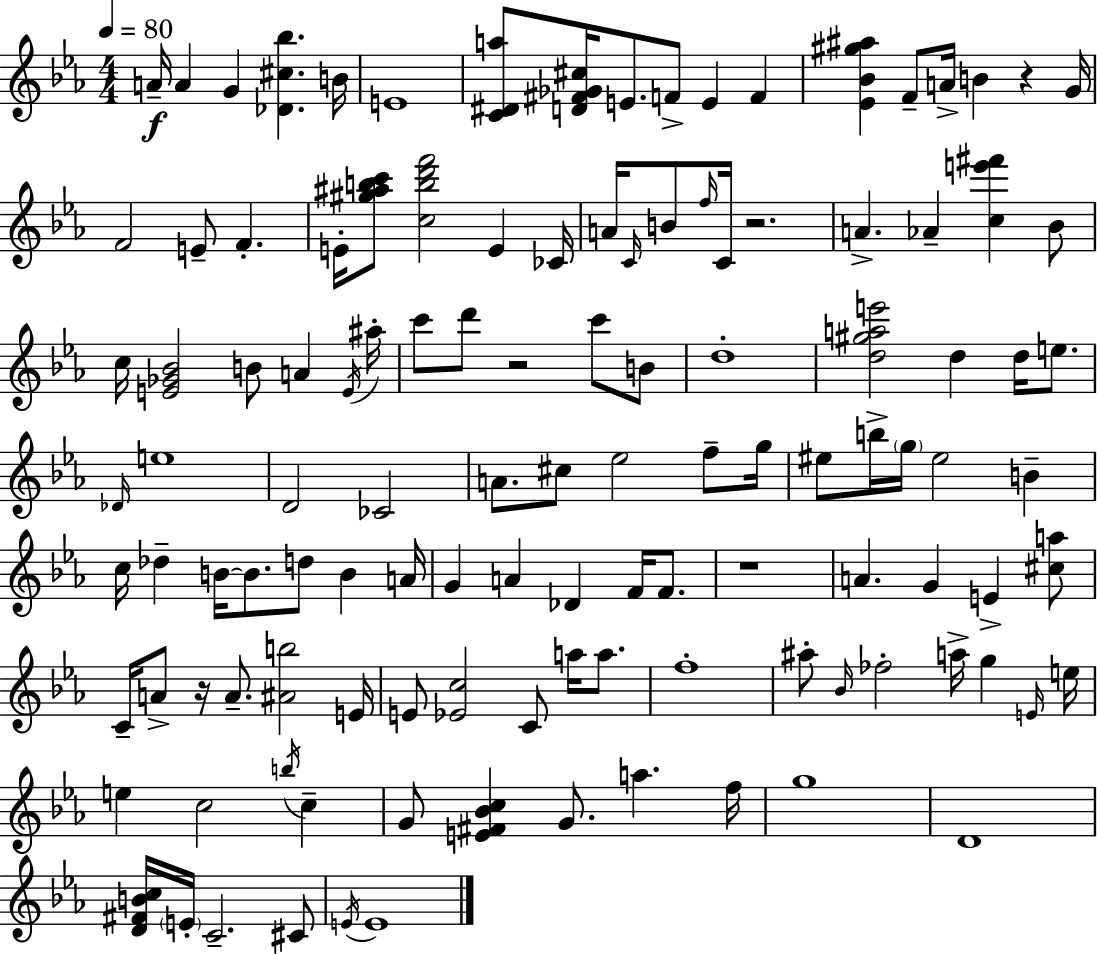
{
  \clef treble
  \numericTimeSignature
  \time 4/4
  \key ees \major
  \tempo 4 = 80
  a'16--\f a'4 g'4 <des' cis'' bes''>4. b'16 | e'1 | <c' dis' a''>8 <d' fis' ges' cis''>16 e'8. f'8-> e'4 f'4 | <ees' bes' gis'' ais''>4 f'8-- a'16-> b'4 r4 g'16 | \break f'2 e'8-- f'4.-. | e'16-. <gis'' ais'' b'' c'''>8 <c'' b'' d''' f'''>2 e'4 ces'16 | a'16 \grace { c'16 } b'8 \grace { f''16 } c'16 r2. | a'4.-> aes'4-- <c'' e''' fis'''>4 bes'8 | \break c''16 <e' ges' bes'>2 b'8 a'4 \acciaccatura { e'16 } ais''16-. | c'''8 d'''8 r2 c'''8 b'8 | d''1-. | <d'' gis'' a'' e'''>2 d''4 d''16 e''8. | \break \grace { des'16 } e''1 | d'2 ces'2 | a'8. cis''8 ees''2 f''8-- g''16 | eis''8 b''16-> \parenthesize g''16 eis''2 b'4-- | \break c''16 des''4-- b'16~ b'8. d''8 b'4 a'16 | g'4 a'4 des'4 f'16 f'8. | r1 | a'4. g'4 e'4-> <cis'' a''>8 | \break c'16-- a'8-> r16 a'8.-- <ais' b''>2 e'16 | e'8 <ees' c''>2 c'8 a''16 a''8. | f''1-. | ais''8-. \grace { bes'16 } fes''2-. a''16-> g''4 \grace { e'16 } e''16 | \break e''4 c''2 \acciaccatura { b''16 } c''4-- | g'8 <e' fis' bes' c''>4 g'8. a''4. f''16 | g''1 | d'1 | \break <d' fis' b' c''>16 \parenthesize e'16-. c'2.-- cis'8 | \acciaccatura { e'16 } e'1 | \bar "|."
}